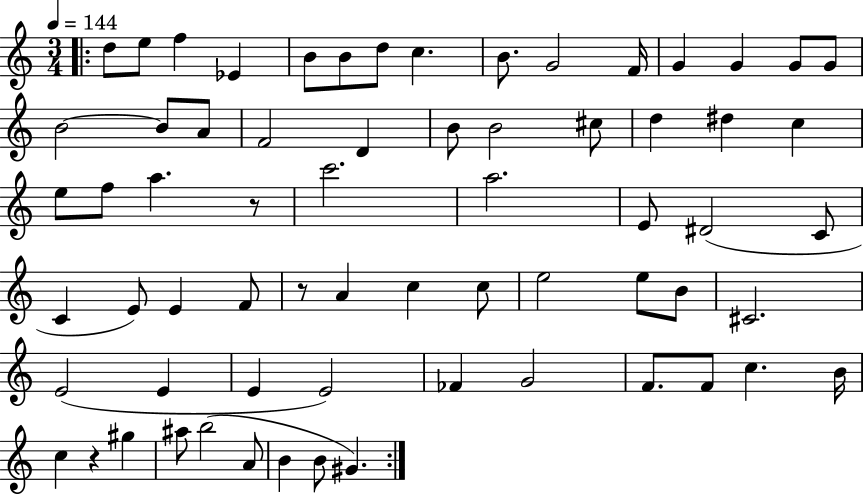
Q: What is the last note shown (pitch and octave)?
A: G#4